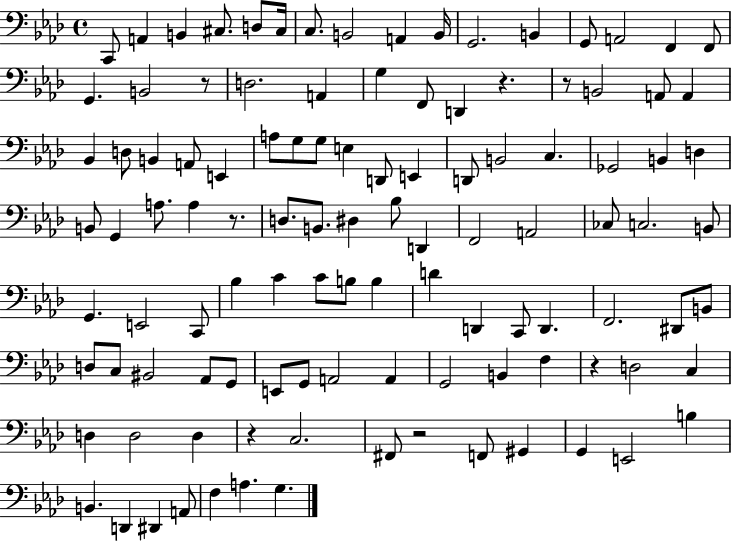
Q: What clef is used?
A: bass